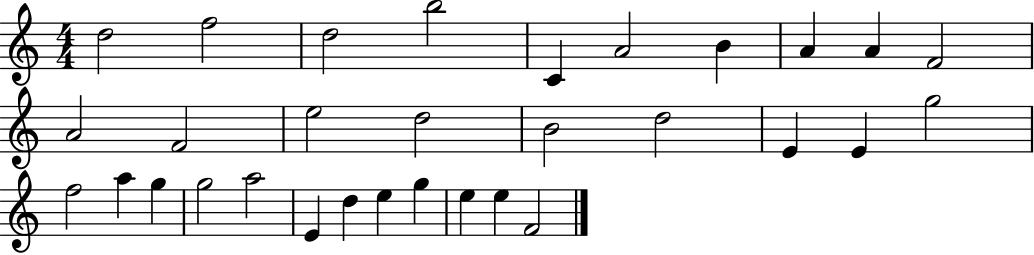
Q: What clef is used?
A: treble